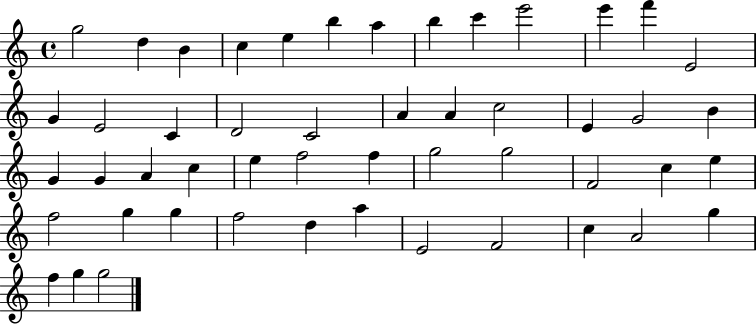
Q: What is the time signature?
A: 4/4